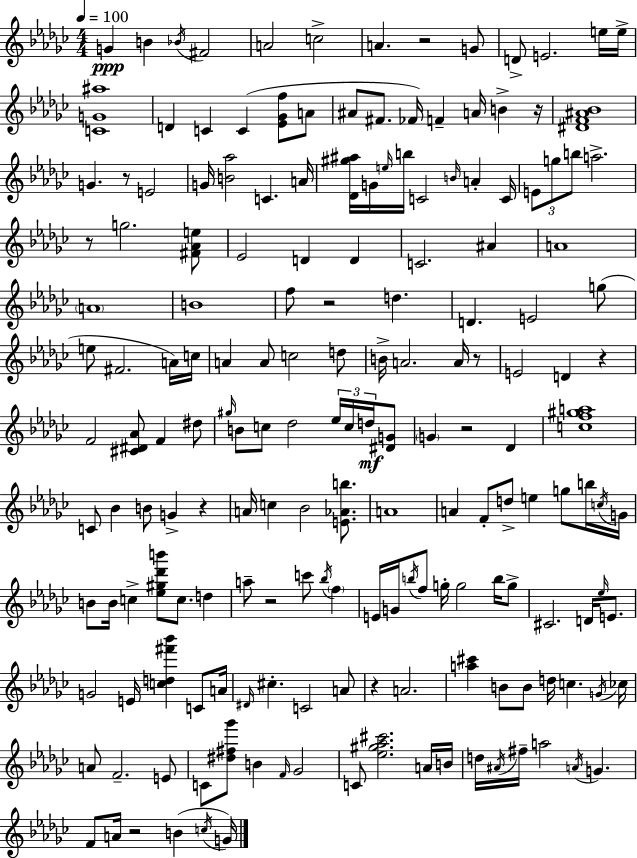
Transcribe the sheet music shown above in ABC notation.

X:1
T:
M:4/4
L:1/8
Q:1/4=100
K:Ebm
!ppp!=G2 =B2 {/_B/2} ^F4 | =A4 !accent!=c4 | =A3 z4 =G | !accent!=D =E6 =e/2 !accent!=e/2 |
[=C=G^a]8 | =D2 =C2 (=C2 [EGf] =A | ^A ^F3/2 _F/2) !tenuto!=F2 =A/2 !accent!=B2 z/2 | [^DF^AB]8 |
=G3 z =E4 | =G/2 [=Ba]4 =C3 =A/2 | [D^g^a]/2 =G/2 {=e/2} =b/2 =C4 {=B/2} .=A2 =C/2 | (3=E =g =b !accent!=a6 |
z =g6 [^FA=e] | E4 =D2 =D2 | =C6 ^A2 | =A8 |
=A8 | =B8 | f z4 =d3 | =D3 =E4 (=g |
=e ^F6 =A/2) =c/2 | =A2 =A =c4 =d | !accent!=B/2 =A6 =A/2 z | =E4 =D2 z2 |
F4 [^C^DA] F2 ^d | {^g/2} =B =c d4 (3e/2 =c/2 !mf!=d/2 [^D=G] | =G2 z4 D2 | [=cf^g=a]8 |
=C B2 =B !accent!=G2 z2 | =A/2 =c2 B4 [=E_A=b]3/2 | =A8 | =A2 .F !accent!=d =e2 =g =b/2 {/=c/2} =G/2 |
=B =B/2 !accent!=c2 [e^gd'=b'] =c3/2 =d2 | !tenuto!=a z4 =c' {/b/2} f2 | =E/2 =G/2 {/=b/2} f .=g/2 =g4 =b/2 !accent!=g | ^C6 =D/2 {e/2} =E3/2 |
=G4 =E/2 [=c=d^f'b']2 =C =A/2 | {^D/2} .^c3 =C4 =A | z2 =A6 | [=a^c']2 =B =B =d/2 =c3 {/=G/2} _c/2 |
=A !tenuto!F6 =E | =C [^d^fg'] =B2 {=F/2} G4 | =C [e^ga^c']6 =A/2 =B/2 | =d/2 {/^A/2} !tenuto!^f/2 =a4 {/=A/2} =G3 |
F =A/2 z4 (=B2 {/=c/2} =G/2) |]